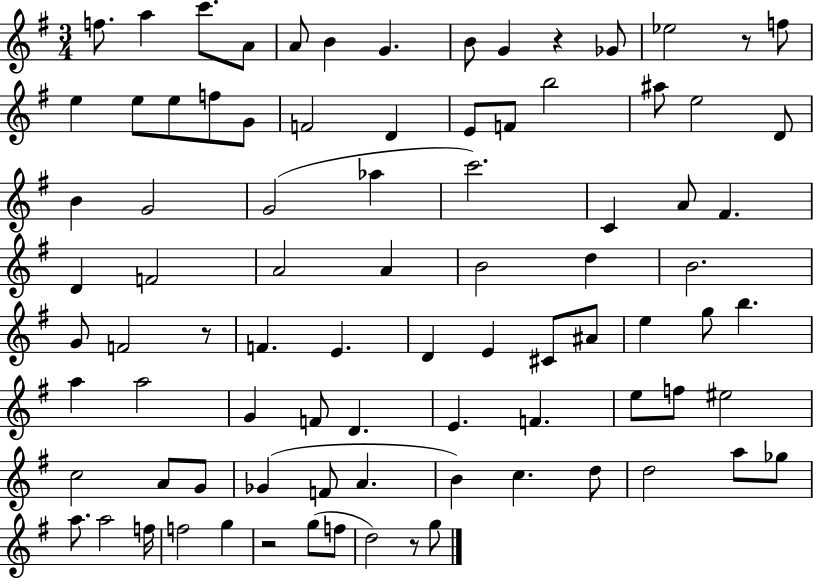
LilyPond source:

{
  \clef treble
  \numericTimeSignature
  \time 3/4
  \key g \major
  f''8. a''4 c'''8. a'8 | a'8 b'4 g'4. | b'8 g'4 r4 ges'8 | ees''2 r8 f''8 | \break e''4 e''8 e''8 f''8 g'8 | f'2 d'4 | e'8 f'8 b''2 | ais''8 e''2 d'8 | \break b'4 g'2 | g'2( aes''4 | c'''2.) | c'4 a'8 fis'4. | \break d'4 f'2 | a'2 a'4 | b'2 d''4 | b'2. | \break g'8 f'2 r8 | f'4. e'4. | d'4 e'4 cis'8 ais'8 | e''4 g''8 b''4. | \break a''4 a''2 | g'4 f'8 d'4. | e'4. f'4. | e''8 f''8 eis''2 | \break c''2 a'8 g'8 | ges'4( f'8 a'4. | b'4) c''4. d''8 | d''2 a''8 ges''8 | \break a''8. a''2 f''16 | f''2 g''4 | r2 g''8( f''8 | d''2) r8 g''8 | \break \bar "|."
}